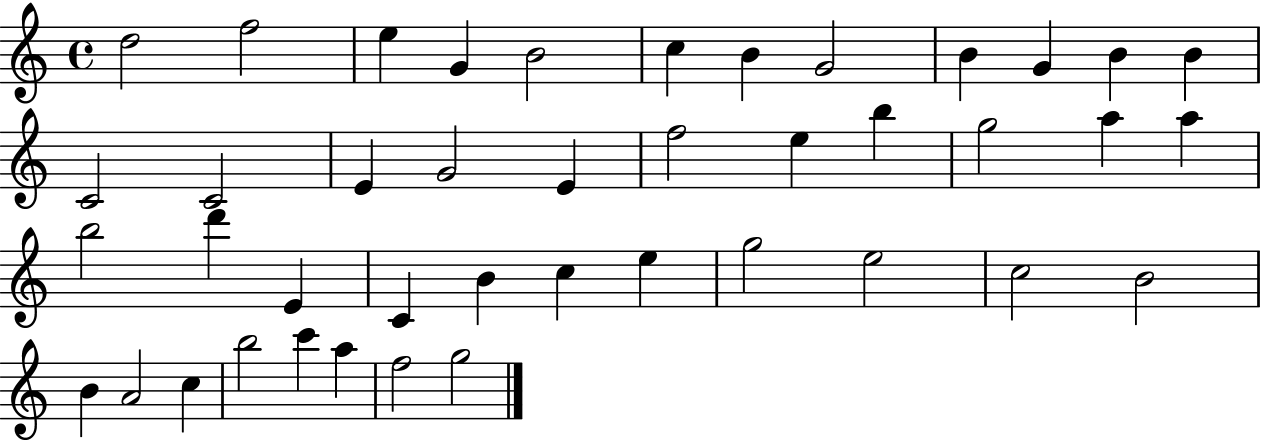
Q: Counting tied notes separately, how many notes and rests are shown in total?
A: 42